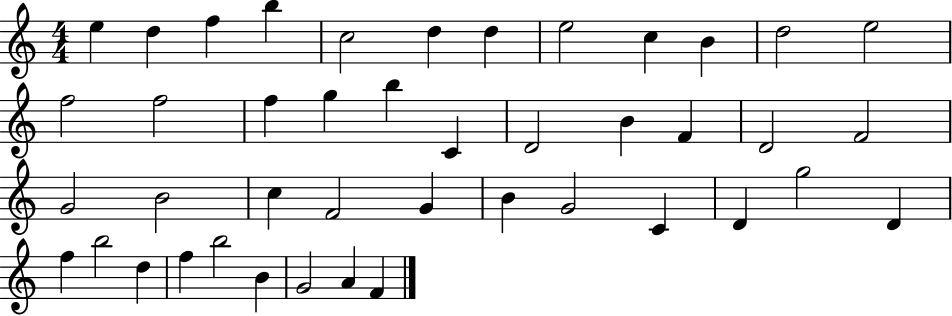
{
  \clef treble
  \numericTimeSignature
  \time 4/4
  \key c \major
  e''4 d''4 f''4 b''4 | c''2 d''4 d''4 | e''2 c''4 b'4 | d''2 e''2 | \break f''2 f''2 | f''4 g''4 b''4 c'4 | d'2 b'4 f'4 | d'2 f'2 | \break g'2 b'2 | c''4 f'2 g'4 | b'4 g'2 c'4 | d'4 g''2 d'4 | \break f''4 b''2 d''4 | f''4 b''2 b'4 | g'2 a'4 f'4 | \bar "|."
}